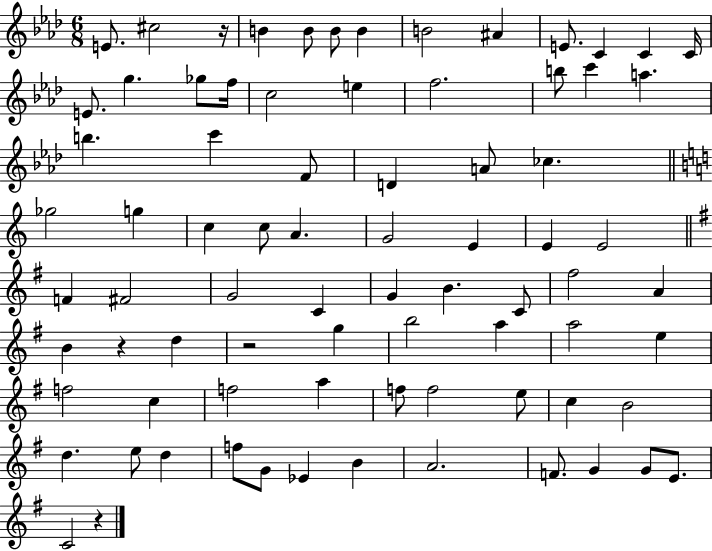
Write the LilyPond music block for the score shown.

{
  \clef treble
  \numericTimeSignature
  \time 6/8
  \key aes \major
  e'8. cis''2 r16 | b'4 b'8 b'8 b'4 | b'2 ais'4 | e'8. c'4 c'4 c'16 | \break e'8. g''4. ges''8 f''16 | c''2 e''4 | f''2. | b''8 c'''4 a''4. | \break b''4. c'''4 f'8 | d'4 a'8 ces''4. | \bar "||" \break \key c \major ges''2 g''4 | c''4 c''8 a'4. | g'2 e'4 | e'4 e'2 | \break \bar "||" \break \key g \major f'4 fis'2 | g'2 c'4 | g'4 b'4. c'8 | fis''2 a'4 | \break b'4 r4 d''4 | r2 g''4 | b''2 a''4 | a''2 e''4 | \break f''2 c''4 | f''2 a''4 | f''8 f''2 e''8 | c''4 b'2 | \break d''4. e''8 d''4 | f''8 g'8 ees'4 b'4 | a'2. | f'8. g'4 g'8 e'8. | \break c'2 r4 | \bar "|."
}